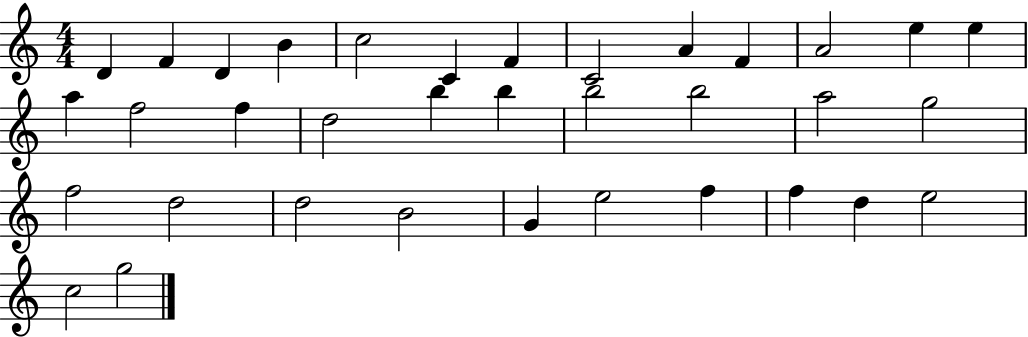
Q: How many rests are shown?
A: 0